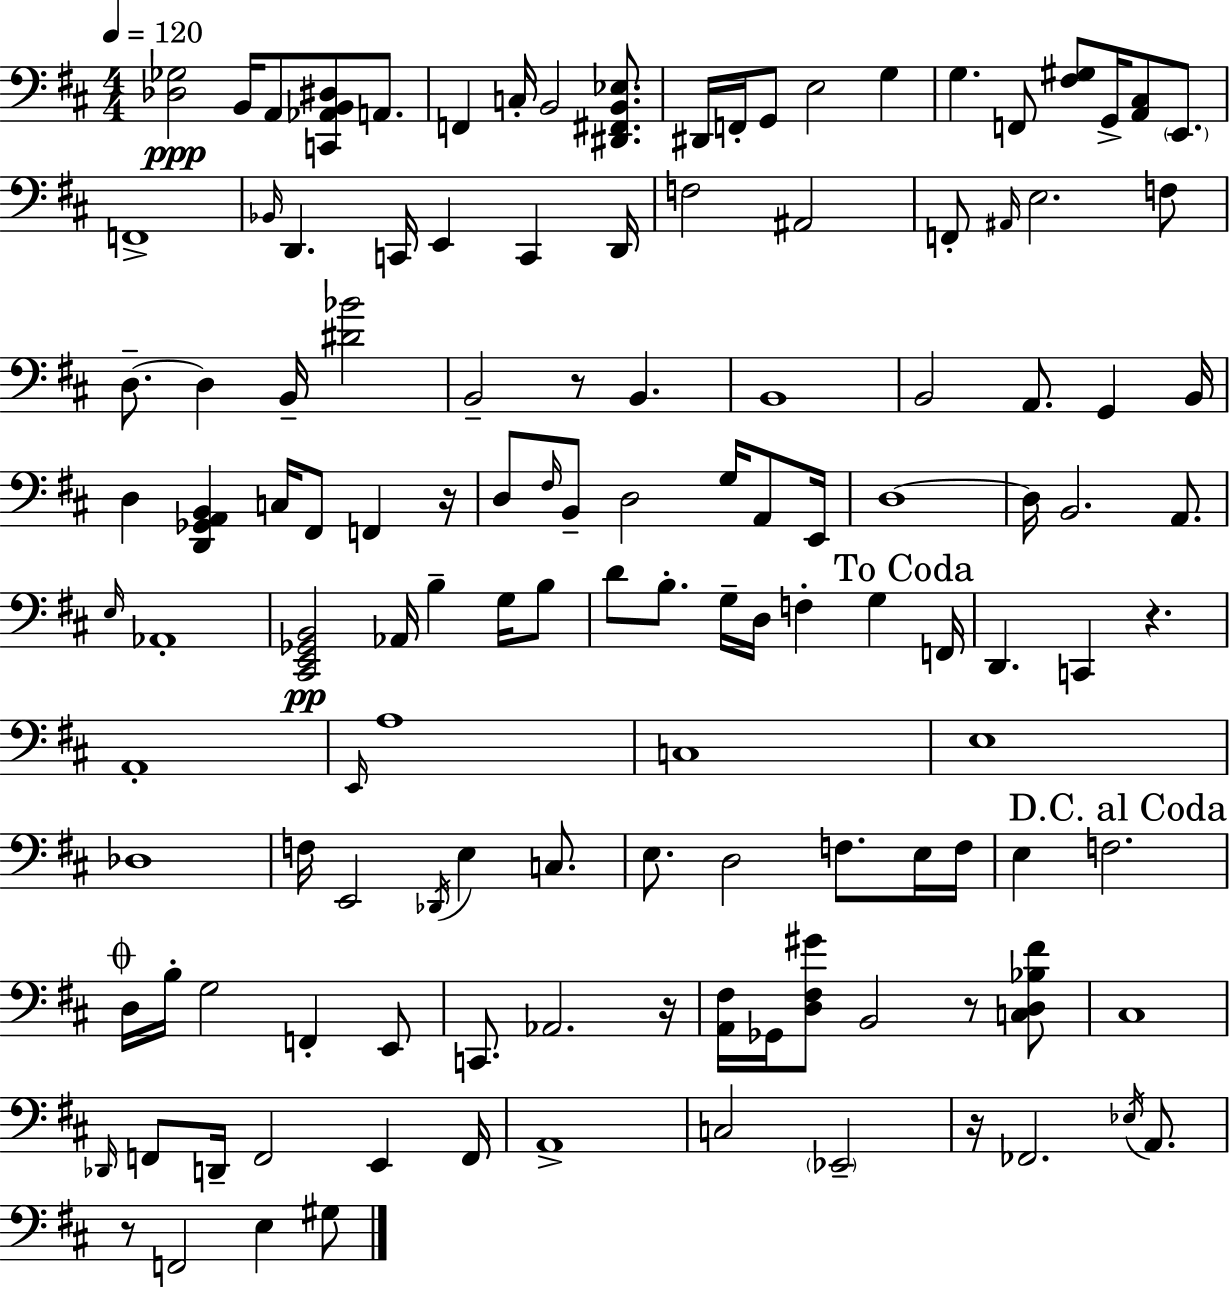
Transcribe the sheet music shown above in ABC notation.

X:1
T:
M:4/4
L:1/8
Q:1/4=120
K:D clef=bass
!ppp![_D,_G,]4 B,,/2 A,, [=C,,_A,,B,,^D,] =A,,3/2 | =F,,2 .=C,/2 B,,4 [^D,,^F,,B,,_E,]3/2 | ^D,,/2 .=F,,/2 G,, E,4 G,2 | G,3 =F,, [^F,^G,] !accent!=G,,/2 [A,,C,] E,,3/2 |
!accent!=F,,8 | {_B,,/2} D,,3 =C,,/2 E,,2 =C,,2 D,,/2 | =F,4 ^A,,4 | .=F,, {^A,,/2} E,6 =F, |
!tenuto!D,3/2- D,2 !tenuto!B,,/2 [^D_B]4 | !tenuto!B,,4 z B,,3 | B,,8 | B,,4 A,,3/2 G,,2 B,,/2 |
D,2 [D,,_G,,A,,B,,]2 =C,/2 F,, =F,,2 z/2 | D, {F,/2} !tenuto!B,, D,4 G,/2 A,, E,,/2 | D,8- | D,/2 B,,6 A,,3/2 |
{E,/2} ._A,,8 | !pp![C,,E,,_G,,B,,]4 _A,,/2 !tenuto!B,2 =G,/2 B, | D .B,3/2 !tenuto!G,/2 D,/2 .=F,2 G,2 =F,,/2 "^To Coda"| D,,3 =C,,2 z3 |
.A,,8 | {E,,/2} A,8 | =C,8 | E,8 |
_D,8 | =F,/2 E,,4 {/_D,,/2} E,2 =C,3/2 | E,3/2 D,4 =F,3/2 E,/2 =F,/2 | E,2 =F,6 "^D.C. al Coda"|
!coda!D,/2 .B,/2 G,4 .=F,,2 E,, | =C,,3/2 _A,,6 z/2 | [A,,F,]/2 _G,,/2 [D,F,^G] B,,4 z [=C,D,_B,F] | C,8 |
{_D,,/2} =F,, !tenuto!=D,,/2 =F,,4 E,,2 =F,,/2 | !accent!A,,8 | =C,4 !tenuto!_E,,4 | z/2 _F,,6 {/_E,/2} A,,3/2 |
z =F,,4 E,2 ^G, |]